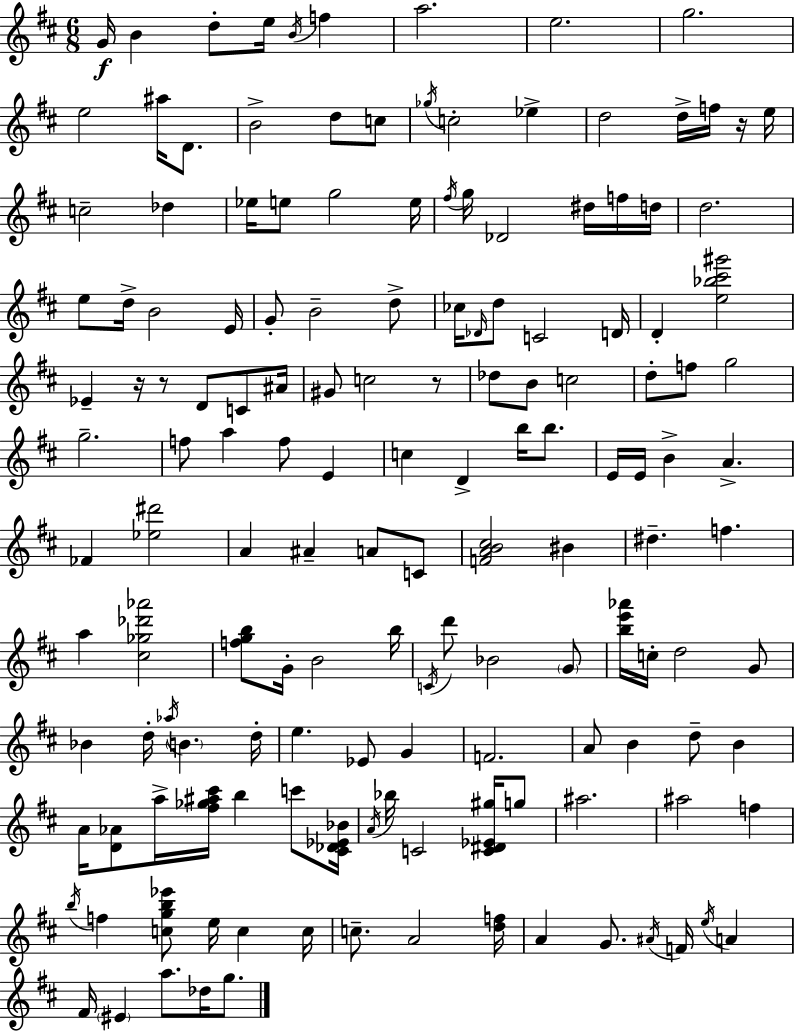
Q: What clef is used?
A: treble